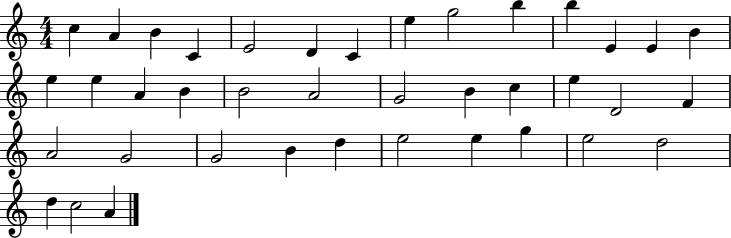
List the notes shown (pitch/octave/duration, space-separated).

C5/q A4/q B4/q C4/q E4/h D4/q C4/q E5/q G5/h B5/q B5/q E4/q E4/q B4/q E5/q E5/q A4/q B4/q B4/h A4/h G4/h B4/q C5/q E5/q D4/h F4/q A4/h G4/h G4/h B4/q D5/q E5/h E5/q G5/q E5/h D5/h D5/q C5/h A4/q